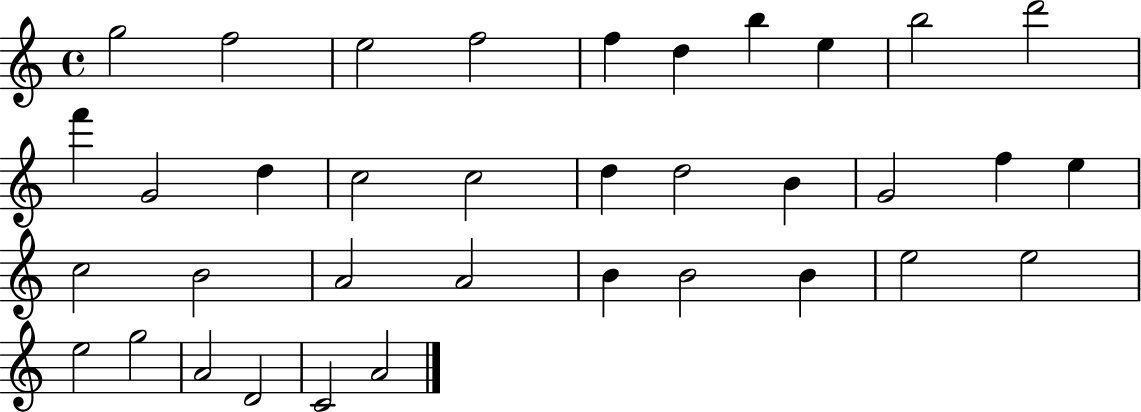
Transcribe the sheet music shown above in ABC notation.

X:1
T:
M:C
L:1/8
K:C
g4 f4 | e4 f4 | f2 d2 b2 e2 | b4 d'4 |
f'2 G4 d2 | c4 c4 | d2 d4 B2 | G4 f2 e2 |
c4 B4 | A4 A4 | B2 B4 B2 | e4 e4 |
e4 g4 | A4 D4 | C4 A4 |]